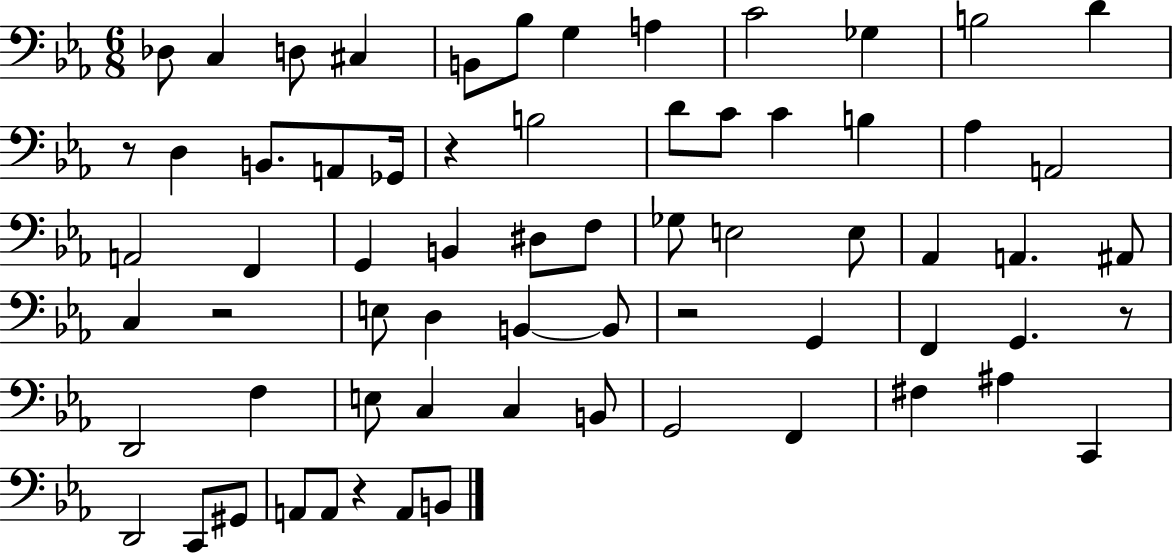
Db3/e C3/q D3/e C#3/q B2/e Bb3/e G3/q A3/q C4/h Gb3/q B3/h D4/q R/e D3/q B2/e. A2/e Gb2/s R/q B3/h D4/e C4/e C4/q B3/q Ab3/q A2/h A2/h F2/q G2/q B2/q D#3/e F3/e Gb3/e E3/h E3/e Ab2/q A2/q. A#2/e C3/q R/h E3/e D3/q B2/q B2/e R/h G2/q F2/q G2/q. R/e D2/h F3/q E3/e C3/q C3/q B2/e G2/h F2/q F#3/q A#3/q C2/q D2/h C2/e G#2/e A2/e A2/e R/q A2/e B2/e